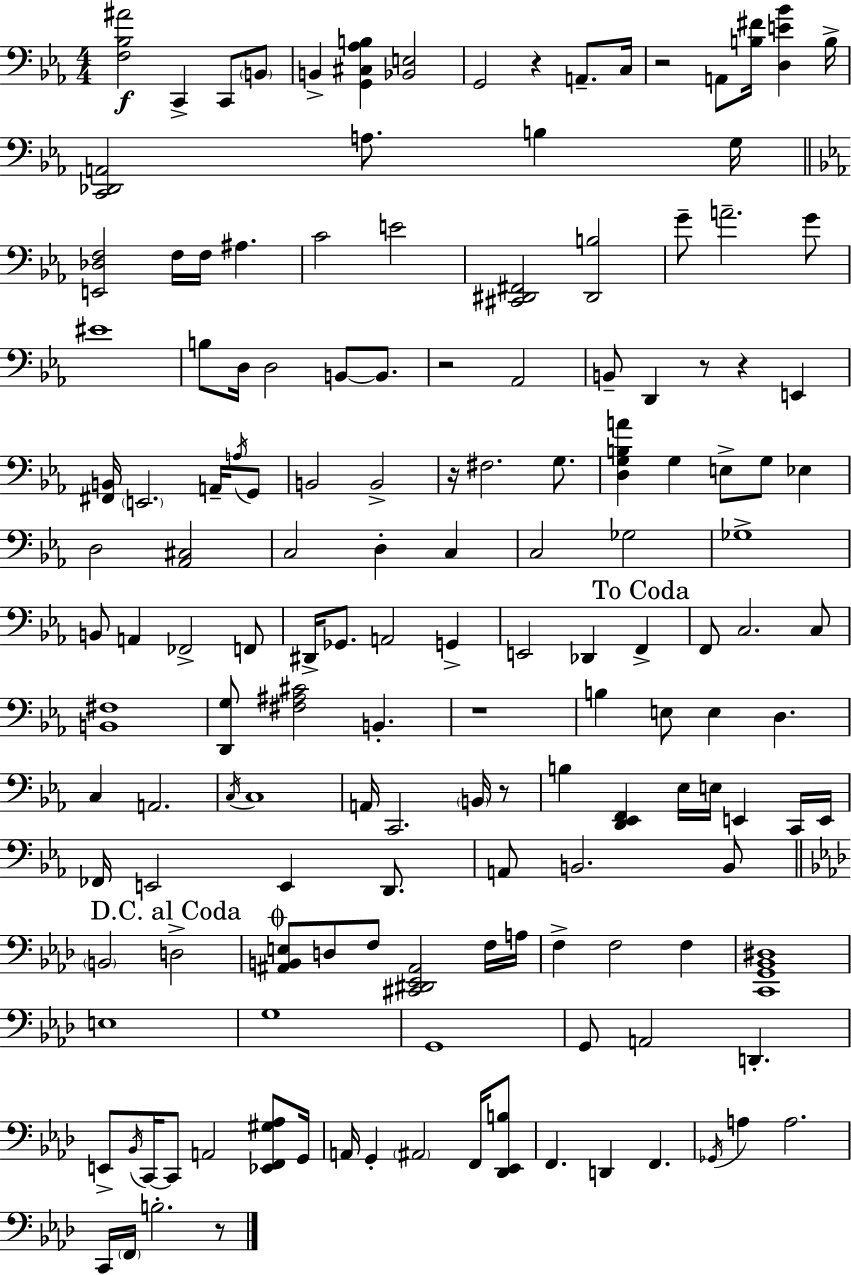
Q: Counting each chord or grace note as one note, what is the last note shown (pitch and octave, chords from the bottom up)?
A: B3